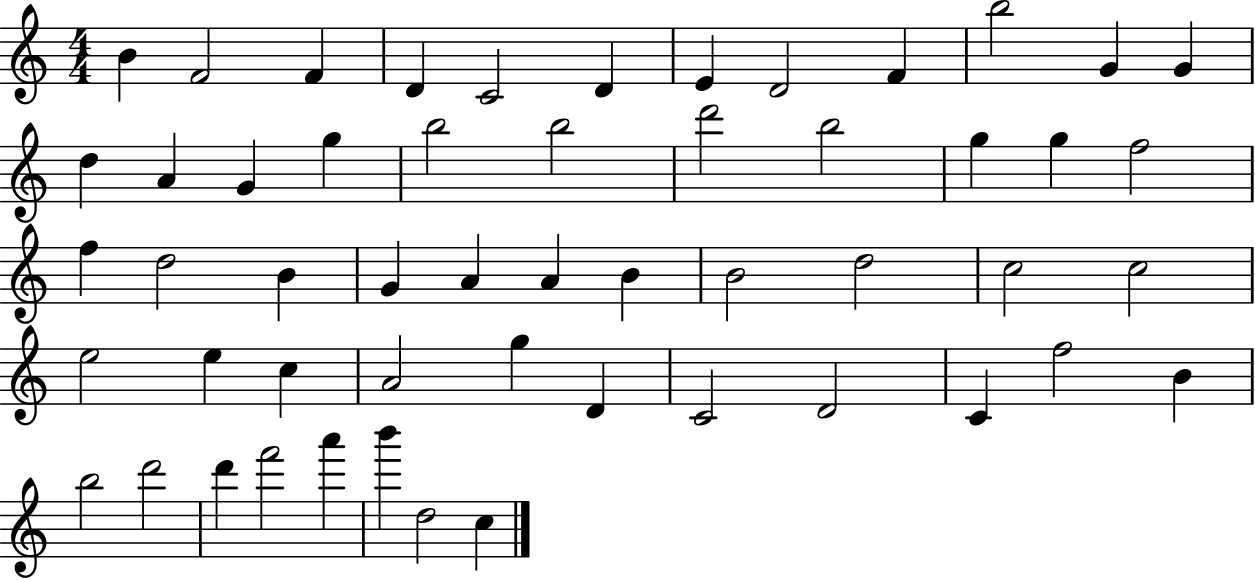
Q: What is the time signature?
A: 4/4